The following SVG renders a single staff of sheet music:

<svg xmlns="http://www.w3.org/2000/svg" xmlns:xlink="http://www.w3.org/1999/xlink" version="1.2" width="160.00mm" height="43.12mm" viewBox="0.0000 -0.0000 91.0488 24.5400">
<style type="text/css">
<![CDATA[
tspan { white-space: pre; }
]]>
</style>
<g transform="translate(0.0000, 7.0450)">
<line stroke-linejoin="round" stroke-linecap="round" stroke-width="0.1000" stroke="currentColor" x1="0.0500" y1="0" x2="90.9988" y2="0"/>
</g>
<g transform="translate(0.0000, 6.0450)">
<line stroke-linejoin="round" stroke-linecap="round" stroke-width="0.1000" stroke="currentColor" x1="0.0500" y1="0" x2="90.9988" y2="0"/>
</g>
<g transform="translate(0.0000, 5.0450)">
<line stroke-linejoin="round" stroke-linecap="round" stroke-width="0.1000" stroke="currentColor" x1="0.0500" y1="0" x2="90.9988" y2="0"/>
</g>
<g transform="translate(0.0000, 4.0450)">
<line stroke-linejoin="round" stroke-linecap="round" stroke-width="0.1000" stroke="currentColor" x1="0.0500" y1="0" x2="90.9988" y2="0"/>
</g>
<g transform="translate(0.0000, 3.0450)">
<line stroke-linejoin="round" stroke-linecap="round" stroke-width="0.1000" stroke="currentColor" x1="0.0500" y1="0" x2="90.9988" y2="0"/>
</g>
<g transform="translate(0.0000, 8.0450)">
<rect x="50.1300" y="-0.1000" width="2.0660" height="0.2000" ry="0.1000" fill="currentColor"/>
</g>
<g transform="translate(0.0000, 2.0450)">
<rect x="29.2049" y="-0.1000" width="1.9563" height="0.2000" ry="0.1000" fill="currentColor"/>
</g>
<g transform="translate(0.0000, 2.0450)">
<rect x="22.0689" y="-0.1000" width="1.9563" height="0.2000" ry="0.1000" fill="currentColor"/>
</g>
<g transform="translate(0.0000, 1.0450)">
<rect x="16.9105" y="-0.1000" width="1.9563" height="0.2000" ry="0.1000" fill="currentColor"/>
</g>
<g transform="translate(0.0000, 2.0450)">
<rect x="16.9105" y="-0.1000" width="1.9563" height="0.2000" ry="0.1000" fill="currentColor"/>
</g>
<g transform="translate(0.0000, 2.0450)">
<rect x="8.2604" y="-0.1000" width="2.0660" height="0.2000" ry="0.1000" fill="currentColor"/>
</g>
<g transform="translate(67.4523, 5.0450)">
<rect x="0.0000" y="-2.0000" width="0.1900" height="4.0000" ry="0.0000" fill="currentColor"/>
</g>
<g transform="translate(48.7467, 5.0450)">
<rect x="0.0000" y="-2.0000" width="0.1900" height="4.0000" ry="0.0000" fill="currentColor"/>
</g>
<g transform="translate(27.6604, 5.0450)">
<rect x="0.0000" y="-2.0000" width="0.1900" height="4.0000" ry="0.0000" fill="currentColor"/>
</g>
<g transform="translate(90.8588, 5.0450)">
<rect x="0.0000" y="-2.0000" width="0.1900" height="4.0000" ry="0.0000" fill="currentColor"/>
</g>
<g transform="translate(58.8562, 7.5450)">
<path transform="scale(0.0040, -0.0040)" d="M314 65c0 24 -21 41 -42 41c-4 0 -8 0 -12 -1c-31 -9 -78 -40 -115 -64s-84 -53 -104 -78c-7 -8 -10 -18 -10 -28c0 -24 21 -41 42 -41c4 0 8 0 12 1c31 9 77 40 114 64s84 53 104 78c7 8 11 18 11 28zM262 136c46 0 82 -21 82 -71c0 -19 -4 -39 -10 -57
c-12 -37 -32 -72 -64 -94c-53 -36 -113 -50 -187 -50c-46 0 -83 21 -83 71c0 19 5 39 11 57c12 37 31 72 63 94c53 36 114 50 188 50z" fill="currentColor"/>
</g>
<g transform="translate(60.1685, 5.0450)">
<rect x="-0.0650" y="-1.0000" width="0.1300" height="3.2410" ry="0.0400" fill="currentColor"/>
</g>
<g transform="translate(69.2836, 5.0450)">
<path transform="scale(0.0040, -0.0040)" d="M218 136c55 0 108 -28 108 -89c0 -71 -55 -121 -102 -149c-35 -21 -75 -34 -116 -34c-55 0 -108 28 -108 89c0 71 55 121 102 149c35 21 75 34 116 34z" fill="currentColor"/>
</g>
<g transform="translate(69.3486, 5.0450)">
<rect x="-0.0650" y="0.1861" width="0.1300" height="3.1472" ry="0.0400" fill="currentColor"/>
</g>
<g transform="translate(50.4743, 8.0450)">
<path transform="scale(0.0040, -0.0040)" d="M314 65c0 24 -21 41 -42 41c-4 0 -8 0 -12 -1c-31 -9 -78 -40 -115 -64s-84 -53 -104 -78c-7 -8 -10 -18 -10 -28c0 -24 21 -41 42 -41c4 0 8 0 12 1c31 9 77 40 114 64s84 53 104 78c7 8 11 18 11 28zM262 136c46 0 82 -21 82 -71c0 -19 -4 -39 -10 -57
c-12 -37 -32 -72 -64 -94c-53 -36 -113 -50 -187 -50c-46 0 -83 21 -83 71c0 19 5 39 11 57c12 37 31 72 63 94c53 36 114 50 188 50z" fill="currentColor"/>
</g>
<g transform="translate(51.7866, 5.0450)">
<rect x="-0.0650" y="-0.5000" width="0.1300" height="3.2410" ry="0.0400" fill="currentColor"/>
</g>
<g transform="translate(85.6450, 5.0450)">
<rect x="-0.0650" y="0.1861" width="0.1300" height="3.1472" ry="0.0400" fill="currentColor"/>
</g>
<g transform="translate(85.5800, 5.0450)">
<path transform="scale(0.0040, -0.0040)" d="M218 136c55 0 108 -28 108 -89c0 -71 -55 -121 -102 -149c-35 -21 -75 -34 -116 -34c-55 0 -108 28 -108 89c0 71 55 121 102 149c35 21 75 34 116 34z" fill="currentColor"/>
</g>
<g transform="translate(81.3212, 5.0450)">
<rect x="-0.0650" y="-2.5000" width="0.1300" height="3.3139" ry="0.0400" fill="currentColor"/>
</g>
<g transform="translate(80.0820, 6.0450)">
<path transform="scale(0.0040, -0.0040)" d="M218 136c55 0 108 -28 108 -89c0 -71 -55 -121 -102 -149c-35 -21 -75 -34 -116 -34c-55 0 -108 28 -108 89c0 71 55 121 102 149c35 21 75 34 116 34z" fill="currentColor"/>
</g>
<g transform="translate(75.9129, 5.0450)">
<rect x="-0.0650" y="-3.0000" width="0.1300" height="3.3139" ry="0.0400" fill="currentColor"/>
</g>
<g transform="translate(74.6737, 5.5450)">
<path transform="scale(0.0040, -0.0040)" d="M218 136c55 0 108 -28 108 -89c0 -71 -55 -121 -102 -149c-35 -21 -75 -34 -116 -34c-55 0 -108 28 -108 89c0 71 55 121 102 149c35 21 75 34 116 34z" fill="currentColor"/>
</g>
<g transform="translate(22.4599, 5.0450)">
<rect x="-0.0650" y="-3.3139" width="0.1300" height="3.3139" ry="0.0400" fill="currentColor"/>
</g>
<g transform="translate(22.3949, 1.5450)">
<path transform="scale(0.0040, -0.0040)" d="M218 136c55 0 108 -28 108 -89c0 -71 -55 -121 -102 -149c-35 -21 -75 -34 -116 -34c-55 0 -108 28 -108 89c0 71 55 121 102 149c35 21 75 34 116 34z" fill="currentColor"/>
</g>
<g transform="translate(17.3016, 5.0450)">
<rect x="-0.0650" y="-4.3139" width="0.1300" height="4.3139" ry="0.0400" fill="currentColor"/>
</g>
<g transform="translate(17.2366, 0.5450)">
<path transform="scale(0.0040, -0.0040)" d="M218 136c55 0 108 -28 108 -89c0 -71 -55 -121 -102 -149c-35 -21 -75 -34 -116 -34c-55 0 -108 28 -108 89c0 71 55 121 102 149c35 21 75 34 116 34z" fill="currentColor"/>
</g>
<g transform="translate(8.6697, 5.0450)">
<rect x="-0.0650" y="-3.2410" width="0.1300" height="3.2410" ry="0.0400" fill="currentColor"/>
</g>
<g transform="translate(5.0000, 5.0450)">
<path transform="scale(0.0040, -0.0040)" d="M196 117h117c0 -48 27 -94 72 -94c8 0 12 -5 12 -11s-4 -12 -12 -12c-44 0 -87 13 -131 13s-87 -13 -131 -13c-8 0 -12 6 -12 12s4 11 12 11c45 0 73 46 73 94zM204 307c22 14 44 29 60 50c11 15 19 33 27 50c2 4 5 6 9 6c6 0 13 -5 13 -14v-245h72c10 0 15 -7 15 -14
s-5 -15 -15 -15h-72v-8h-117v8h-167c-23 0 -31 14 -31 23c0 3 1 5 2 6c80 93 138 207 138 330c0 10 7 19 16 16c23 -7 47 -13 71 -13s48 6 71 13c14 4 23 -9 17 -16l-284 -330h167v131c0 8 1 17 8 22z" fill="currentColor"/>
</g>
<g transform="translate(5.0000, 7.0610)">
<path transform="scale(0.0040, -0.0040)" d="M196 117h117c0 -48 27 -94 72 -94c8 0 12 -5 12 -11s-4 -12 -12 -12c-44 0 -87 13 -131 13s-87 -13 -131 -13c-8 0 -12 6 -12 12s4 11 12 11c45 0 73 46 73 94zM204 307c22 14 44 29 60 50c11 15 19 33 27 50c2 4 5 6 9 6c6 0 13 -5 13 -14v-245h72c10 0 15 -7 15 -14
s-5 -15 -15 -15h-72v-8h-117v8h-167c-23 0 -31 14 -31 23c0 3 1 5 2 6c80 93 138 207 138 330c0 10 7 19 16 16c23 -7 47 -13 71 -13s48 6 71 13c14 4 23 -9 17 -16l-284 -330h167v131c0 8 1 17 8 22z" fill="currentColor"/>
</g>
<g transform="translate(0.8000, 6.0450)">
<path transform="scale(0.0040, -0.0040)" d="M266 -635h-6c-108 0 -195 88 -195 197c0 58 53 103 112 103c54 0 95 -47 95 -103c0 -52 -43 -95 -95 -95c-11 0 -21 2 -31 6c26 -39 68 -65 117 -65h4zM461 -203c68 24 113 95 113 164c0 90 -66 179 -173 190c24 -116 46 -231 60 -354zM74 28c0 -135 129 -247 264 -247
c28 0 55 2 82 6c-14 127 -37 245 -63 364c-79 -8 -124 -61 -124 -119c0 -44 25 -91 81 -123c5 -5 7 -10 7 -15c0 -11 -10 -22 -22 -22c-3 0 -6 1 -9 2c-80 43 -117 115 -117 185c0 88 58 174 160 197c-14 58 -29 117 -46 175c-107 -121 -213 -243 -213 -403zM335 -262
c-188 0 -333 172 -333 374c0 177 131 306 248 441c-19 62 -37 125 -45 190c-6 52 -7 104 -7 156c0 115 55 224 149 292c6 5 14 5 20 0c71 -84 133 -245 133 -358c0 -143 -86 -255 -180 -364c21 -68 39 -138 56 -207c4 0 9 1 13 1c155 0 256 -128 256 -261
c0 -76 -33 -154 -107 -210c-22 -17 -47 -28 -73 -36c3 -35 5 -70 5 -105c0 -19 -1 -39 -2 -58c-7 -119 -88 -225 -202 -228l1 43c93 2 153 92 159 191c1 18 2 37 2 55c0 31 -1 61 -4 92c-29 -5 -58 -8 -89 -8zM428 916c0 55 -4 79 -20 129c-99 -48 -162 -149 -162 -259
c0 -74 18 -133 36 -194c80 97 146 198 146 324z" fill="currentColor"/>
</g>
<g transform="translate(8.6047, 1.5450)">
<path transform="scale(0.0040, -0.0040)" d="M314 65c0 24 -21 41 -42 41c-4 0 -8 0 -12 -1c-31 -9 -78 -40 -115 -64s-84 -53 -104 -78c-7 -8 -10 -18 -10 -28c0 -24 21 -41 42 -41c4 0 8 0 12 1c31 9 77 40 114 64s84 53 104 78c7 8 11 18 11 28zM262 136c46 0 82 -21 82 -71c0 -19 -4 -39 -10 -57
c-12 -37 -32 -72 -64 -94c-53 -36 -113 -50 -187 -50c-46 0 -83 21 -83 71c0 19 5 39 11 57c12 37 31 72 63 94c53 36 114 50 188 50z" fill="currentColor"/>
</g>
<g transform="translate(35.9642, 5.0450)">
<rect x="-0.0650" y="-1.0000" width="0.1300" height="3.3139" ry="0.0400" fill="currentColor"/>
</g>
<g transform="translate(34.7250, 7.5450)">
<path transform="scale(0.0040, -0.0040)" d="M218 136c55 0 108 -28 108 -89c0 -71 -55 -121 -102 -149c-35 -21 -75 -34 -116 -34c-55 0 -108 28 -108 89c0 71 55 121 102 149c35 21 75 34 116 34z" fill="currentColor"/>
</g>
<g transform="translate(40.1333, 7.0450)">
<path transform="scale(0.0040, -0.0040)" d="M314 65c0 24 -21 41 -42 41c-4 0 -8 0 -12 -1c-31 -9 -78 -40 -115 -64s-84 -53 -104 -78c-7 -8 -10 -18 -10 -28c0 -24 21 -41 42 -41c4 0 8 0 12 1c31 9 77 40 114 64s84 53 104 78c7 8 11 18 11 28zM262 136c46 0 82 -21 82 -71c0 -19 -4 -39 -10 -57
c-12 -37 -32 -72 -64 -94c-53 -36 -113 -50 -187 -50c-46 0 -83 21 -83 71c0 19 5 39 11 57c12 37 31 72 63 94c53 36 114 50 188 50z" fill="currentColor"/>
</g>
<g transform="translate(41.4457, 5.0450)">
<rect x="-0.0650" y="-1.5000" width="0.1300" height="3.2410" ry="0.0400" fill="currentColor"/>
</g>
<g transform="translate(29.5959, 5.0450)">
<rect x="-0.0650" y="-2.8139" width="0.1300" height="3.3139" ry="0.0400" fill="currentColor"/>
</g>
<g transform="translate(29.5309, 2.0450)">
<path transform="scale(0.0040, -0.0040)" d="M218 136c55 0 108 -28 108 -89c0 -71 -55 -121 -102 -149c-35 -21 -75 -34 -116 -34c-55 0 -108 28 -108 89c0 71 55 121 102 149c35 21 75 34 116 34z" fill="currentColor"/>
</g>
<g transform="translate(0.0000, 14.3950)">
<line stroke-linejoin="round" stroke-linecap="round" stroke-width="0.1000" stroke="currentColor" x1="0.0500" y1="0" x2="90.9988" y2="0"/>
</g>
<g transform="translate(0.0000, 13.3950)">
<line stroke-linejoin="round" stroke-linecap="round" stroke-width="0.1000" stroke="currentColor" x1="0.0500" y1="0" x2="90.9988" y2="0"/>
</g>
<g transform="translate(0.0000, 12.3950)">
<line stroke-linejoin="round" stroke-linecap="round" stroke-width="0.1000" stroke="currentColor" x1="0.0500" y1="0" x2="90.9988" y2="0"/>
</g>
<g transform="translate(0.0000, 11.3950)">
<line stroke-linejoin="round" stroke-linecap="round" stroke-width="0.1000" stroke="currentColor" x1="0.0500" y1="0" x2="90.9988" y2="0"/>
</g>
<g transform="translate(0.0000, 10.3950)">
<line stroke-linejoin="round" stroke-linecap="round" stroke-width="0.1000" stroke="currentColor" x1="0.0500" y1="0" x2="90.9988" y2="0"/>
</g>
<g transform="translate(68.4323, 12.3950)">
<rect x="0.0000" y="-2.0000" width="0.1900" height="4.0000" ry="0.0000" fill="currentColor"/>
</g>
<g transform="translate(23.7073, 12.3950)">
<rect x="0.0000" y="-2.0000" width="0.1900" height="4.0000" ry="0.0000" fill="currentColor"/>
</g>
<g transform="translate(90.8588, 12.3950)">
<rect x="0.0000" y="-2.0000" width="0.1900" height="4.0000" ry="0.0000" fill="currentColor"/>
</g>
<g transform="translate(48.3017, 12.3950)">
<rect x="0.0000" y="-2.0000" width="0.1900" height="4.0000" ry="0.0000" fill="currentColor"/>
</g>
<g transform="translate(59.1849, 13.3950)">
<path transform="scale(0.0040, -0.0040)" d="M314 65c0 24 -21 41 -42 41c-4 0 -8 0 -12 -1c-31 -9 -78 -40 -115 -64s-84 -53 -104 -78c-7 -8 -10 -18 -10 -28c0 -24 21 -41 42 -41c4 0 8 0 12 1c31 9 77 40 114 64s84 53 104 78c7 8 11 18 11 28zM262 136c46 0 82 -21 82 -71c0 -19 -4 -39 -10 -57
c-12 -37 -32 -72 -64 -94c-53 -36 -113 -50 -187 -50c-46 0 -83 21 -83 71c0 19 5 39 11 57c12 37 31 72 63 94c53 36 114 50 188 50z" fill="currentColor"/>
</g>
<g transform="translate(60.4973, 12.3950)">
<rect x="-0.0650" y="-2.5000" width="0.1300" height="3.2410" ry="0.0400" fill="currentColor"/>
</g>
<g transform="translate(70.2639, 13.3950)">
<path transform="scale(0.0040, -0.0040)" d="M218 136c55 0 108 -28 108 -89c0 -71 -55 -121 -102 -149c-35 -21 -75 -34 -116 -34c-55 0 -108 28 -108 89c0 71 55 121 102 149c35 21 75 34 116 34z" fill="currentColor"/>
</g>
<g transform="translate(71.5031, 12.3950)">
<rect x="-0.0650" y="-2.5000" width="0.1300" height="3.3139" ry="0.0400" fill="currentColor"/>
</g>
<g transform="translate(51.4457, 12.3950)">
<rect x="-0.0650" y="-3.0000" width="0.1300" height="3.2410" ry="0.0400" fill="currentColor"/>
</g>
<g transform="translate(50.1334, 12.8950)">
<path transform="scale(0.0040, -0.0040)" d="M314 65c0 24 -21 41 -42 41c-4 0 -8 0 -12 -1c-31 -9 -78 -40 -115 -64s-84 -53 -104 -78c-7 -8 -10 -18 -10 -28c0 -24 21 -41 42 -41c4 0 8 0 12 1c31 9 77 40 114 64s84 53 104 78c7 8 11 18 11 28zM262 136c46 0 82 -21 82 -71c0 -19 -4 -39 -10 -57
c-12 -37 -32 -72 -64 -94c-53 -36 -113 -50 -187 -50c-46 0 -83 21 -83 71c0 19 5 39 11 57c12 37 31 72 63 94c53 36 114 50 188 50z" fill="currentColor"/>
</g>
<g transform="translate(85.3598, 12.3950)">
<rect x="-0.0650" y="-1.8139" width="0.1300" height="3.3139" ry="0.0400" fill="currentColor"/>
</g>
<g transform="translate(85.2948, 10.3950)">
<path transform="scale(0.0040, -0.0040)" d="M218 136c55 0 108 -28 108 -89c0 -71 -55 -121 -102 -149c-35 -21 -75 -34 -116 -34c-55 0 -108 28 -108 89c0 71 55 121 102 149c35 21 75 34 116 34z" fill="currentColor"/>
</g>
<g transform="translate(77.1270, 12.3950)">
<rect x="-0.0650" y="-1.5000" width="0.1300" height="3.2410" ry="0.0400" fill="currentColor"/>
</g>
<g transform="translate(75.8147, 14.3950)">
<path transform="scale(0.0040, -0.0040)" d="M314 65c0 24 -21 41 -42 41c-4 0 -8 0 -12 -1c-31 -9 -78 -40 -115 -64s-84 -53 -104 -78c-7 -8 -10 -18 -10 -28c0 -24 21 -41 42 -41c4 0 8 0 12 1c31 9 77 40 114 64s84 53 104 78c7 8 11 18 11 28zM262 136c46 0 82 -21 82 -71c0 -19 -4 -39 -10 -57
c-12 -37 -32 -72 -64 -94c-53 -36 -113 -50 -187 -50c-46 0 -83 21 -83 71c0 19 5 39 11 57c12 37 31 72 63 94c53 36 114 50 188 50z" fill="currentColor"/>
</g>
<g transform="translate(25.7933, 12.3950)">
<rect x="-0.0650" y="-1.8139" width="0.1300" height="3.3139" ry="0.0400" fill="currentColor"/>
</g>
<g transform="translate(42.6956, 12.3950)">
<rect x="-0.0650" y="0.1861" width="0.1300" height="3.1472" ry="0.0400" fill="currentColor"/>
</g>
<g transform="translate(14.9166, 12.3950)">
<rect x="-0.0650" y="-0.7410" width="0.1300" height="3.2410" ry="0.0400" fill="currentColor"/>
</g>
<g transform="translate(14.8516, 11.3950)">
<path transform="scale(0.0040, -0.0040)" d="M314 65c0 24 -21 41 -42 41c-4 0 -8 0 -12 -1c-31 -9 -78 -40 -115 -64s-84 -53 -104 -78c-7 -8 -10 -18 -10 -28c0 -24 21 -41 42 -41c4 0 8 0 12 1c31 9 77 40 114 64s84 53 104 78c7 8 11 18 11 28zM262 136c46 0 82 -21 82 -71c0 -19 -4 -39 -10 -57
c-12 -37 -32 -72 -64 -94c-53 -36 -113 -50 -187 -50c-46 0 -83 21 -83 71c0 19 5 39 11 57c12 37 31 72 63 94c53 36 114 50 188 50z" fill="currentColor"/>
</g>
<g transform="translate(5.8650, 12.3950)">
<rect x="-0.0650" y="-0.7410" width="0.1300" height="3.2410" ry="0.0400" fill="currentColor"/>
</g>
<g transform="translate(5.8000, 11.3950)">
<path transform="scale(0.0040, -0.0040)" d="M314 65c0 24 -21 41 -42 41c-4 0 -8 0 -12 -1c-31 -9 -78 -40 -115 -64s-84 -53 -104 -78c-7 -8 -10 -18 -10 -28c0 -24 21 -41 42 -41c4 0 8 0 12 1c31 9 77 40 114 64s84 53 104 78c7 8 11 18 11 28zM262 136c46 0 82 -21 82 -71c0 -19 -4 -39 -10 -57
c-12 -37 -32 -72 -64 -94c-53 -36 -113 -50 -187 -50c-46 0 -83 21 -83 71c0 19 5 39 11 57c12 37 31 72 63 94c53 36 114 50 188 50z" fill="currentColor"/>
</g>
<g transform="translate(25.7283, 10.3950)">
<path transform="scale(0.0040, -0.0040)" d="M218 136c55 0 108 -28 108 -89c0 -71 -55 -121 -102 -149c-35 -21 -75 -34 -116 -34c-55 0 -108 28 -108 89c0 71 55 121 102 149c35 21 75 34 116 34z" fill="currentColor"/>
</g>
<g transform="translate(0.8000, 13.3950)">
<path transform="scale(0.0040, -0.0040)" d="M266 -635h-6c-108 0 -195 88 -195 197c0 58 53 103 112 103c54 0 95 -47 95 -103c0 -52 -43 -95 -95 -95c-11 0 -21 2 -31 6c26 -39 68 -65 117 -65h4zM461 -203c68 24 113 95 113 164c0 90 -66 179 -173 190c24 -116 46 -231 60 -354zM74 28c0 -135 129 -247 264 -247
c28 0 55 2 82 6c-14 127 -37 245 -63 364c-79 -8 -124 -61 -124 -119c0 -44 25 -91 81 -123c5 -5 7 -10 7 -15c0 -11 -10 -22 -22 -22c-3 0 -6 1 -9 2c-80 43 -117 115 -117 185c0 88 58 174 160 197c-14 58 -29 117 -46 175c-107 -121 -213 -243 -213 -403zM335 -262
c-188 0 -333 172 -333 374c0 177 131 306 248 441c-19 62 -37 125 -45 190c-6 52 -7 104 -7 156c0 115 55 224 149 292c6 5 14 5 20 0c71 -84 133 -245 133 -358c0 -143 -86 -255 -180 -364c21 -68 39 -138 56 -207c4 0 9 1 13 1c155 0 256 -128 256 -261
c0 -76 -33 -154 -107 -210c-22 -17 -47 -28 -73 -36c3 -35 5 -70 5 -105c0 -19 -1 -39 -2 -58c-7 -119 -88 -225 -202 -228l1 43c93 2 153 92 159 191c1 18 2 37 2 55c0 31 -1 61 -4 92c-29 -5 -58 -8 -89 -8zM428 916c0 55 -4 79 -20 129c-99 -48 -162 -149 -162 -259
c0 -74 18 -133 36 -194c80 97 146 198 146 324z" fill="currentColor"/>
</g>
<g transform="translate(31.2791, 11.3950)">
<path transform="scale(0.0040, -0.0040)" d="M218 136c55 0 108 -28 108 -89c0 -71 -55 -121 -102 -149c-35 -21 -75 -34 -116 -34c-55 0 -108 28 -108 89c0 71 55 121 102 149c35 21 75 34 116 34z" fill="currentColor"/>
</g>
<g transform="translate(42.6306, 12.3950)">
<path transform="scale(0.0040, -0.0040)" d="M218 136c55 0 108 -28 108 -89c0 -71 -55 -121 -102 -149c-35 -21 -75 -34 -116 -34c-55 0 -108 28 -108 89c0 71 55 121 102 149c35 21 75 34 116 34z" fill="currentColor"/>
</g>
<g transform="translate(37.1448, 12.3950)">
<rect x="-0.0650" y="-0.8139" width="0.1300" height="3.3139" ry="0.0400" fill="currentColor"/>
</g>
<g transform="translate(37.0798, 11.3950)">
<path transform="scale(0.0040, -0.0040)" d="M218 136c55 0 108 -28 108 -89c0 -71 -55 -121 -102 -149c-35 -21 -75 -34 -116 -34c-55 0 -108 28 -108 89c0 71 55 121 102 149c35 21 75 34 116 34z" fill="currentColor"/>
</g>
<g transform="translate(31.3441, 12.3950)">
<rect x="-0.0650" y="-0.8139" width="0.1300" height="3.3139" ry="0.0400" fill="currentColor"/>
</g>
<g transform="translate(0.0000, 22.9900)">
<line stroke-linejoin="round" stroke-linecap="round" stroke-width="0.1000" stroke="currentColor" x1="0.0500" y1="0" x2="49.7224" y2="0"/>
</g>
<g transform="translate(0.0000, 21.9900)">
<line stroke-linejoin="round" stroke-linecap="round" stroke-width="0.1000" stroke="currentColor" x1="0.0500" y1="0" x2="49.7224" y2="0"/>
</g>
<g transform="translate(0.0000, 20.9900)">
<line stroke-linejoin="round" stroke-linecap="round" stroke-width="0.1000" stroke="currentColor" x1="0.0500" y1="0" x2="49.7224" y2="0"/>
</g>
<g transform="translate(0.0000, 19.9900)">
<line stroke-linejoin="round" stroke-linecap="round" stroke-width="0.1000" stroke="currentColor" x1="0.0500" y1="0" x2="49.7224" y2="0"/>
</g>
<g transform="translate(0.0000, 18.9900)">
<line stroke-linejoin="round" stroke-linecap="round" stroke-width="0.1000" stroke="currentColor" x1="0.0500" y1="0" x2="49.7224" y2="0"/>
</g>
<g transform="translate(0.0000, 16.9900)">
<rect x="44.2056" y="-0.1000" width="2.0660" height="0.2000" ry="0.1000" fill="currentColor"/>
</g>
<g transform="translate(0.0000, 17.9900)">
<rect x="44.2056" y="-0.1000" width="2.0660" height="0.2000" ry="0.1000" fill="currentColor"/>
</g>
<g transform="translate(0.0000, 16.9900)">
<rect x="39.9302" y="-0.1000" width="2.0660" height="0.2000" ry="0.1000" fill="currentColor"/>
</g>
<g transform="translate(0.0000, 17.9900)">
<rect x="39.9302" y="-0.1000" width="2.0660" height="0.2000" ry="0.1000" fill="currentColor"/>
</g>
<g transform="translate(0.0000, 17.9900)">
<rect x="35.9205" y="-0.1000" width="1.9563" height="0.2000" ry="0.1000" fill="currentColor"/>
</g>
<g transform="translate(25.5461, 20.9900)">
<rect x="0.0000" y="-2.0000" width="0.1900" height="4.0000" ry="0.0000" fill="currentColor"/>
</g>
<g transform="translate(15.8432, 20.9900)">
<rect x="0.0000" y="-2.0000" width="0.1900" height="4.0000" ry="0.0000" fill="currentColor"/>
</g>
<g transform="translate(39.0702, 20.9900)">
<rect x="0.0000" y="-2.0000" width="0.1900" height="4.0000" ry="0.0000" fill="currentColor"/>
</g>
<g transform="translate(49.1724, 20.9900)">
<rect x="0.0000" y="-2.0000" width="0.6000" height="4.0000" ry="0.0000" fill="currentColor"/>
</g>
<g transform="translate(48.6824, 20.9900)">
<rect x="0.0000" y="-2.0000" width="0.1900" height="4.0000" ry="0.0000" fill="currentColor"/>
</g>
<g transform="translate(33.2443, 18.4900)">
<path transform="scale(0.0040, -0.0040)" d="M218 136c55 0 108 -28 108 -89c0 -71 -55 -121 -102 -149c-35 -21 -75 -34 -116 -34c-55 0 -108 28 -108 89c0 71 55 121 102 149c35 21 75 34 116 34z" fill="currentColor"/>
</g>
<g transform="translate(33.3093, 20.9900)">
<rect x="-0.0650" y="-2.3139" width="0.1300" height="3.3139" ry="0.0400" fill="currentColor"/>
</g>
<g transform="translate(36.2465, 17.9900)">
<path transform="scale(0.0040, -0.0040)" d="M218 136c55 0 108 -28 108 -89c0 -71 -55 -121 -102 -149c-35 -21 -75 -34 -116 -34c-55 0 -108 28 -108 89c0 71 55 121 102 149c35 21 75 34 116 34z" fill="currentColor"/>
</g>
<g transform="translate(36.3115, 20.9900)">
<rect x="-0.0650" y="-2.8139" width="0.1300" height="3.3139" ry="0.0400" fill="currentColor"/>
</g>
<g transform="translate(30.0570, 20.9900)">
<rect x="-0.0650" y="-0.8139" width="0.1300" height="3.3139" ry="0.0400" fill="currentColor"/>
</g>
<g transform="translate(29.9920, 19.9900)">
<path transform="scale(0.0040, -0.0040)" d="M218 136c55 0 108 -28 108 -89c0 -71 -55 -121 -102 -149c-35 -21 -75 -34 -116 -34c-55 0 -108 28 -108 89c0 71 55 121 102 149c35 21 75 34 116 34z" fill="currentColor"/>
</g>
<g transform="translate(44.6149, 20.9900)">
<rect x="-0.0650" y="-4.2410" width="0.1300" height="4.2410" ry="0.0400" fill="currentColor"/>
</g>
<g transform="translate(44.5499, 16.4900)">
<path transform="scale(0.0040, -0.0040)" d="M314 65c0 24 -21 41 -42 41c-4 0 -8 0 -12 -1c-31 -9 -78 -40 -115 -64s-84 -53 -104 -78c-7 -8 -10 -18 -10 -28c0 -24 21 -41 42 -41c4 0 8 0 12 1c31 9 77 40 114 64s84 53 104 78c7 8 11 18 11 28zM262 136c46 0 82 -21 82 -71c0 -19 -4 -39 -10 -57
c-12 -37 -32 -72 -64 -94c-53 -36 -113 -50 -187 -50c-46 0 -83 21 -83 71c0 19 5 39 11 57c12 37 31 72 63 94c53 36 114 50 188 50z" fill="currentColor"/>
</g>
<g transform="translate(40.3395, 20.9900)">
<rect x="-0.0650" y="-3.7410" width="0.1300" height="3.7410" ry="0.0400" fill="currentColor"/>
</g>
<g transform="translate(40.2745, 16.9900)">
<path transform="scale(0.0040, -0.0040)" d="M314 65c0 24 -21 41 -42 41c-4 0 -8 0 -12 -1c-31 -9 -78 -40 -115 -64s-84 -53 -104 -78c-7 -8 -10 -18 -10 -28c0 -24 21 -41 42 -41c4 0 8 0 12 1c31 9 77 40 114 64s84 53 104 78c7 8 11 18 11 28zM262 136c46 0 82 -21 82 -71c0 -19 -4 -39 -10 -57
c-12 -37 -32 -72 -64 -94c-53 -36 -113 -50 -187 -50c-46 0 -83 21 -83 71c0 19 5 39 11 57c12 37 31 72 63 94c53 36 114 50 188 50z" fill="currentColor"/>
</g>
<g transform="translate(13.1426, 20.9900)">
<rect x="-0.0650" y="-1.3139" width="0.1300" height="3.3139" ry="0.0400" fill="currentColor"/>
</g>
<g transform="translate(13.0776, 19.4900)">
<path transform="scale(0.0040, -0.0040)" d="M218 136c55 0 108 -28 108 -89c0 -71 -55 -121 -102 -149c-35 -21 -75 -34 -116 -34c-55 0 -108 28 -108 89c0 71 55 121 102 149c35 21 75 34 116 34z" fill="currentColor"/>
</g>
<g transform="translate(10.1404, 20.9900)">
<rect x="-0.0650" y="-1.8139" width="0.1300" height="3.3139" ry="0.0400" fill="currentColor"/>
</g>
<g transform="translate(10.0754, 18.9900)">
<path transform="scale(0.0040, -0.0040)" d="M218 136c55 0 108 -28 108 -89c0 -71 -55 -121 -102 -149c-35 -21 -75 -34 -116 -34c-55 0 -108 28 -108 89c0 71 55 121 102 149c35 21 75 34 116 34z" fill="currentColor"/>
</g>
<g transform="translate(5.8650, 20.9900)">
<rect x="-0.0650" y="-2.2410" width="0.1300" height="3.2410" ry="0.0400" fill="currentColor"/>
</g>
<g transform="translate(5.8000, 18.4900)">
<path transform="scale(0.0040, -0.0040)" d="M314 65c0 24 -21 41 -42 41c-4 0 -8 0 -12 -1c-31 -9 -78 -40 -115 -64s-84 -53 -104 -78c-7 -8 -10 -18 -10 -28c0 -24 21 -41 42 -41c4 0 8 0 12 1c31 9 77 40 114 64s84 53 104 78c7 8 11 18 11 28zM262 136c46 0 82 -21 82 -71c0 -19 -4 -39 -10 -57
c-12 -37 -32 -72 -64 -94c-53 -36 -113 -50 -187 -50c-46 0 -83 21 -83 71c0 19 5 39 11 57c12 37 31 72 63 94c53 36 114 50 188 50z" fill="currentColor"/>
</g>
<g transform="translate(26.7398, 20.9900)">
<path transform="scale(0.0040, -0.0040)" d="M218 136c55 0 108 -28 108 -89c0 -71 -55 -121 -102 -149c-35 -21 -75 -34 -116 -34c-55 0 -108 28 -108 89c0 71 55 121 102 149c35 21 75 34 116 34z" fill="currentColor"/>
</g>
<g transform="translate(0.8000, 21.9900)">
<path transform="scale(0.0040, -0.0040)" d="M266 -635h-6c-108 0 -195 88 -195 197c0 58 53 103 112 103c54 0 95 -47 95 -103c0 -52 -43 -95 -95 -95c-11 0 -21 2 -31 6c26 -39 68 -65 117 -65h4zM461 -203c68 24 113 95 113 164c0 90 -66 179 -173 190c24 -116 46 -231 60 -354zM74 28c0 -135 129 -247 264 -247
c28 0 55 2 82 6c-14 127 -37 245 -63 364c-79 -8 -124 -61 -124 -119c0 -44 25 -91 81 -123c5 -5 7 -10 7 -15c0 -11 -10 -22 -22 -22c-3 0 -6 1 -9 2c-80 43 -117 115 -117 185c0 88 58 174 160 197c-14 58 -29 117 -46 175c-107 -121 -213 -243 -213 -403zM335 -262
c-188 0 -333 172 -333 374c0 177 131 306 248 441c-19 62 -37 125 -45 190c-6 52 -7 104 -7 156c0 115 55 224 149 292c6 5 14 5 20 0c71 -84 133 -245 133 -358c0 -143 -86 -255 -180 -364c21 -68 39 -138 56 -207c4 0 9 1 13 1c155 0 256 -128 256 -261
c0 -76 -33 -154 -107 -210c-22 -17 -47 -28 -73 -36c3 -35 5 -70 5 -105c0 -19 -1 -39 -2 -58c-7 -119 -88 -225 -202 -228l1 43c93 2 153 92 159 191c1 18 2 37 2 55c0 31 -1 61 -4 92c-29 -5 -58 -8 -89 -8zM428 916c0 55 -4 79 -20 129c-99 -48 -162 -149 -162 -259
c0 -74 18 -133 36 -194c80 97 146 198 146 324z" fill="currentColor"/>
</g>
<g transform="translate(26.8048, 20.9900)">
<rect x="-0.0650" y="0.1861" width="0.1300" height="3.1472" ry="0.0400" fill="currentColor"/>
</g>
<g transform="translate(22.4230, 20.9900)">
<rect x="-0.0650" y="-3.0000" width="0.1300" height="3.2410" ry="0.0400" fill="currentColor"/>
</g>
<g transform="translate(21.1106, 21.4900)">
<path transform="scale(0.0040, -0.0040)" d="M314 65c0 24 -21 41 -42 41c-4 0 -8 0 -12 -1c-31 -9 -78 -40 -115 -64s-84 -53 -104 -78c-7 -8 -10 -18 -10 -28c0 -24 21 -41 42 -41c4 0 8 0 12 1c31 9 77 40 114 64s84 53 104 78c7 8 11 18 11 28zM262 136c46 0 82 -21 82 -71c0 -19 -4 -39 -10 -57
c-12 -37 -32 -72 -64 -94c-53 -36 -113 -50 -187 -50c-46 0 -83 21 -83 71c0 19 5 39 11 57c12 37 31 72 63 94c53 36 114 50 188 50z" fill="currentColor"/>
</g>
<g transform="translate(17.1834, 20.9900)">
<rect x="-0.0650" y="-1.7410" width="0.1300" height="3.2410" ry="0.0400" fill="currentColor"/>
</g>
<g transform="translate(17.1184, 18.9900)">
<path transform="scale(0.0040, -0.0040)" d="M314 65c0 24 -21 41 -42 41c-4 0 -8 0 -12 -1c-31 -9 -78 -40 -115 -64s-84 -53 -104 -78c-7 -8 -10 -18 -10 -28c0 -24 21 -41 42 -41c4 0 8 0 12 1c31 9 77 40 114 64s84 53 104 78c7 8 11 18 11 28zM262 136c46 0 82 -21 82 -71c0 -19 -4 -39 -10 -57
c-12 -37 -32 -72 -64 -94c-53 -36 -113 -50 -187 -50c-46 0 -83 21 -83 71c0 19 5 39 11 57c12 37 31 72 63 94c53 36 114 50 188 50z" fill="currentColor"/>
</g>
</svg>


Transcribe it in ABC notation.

X:1
T:
M:4/4
L:1/8
K:C
b4 d'2 b2 | a2 D2 E4 | C4 D4 | B2 A2 G2 B2 |
d4 d4 | f2 d2 d2 B2 | A4 G4 | G2 E4 f2 |
g4 f2 e2 | f4 A4 | B2 d2 g2 a2 | c'4 d'4 |]